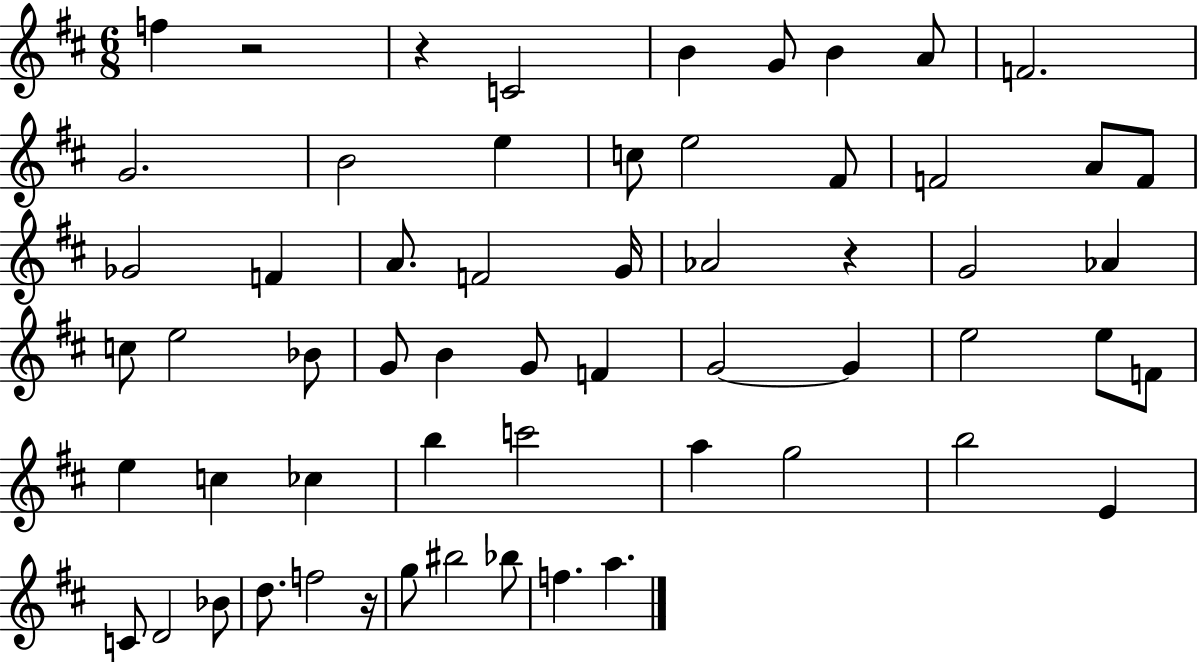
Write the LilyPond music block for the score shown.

{
  \clef treble
  \numericTimeSignature
  \time 6/8
  \key d \major
  f''4 r2 | r4 c'2 | b'4 g'8 b'4 a'8 | f'2. | \break g'2. | b'2 e''4 | c''8 e''2 fis'8 | f'2 a'8 f'8 | \break ges'2 f'4 | a'8. f'2 g'16 | aes'2 r4 | g'2 aes'4 | \break c''8 e''2 bes'8 | g'8 b'4 g'8 f'4 | g'2~ g'4 | e''2 e''8 f'8 | \break e''4 c''4 ces''4 | b''4 c'''2 | a''4 g''2 | b''2 e'4 | \break c'8 d'2 bes'8 | d''8. f''2 r16 | g''8 bis''2 bes''8 | f''4. a''4. | \break \bar "|."
}